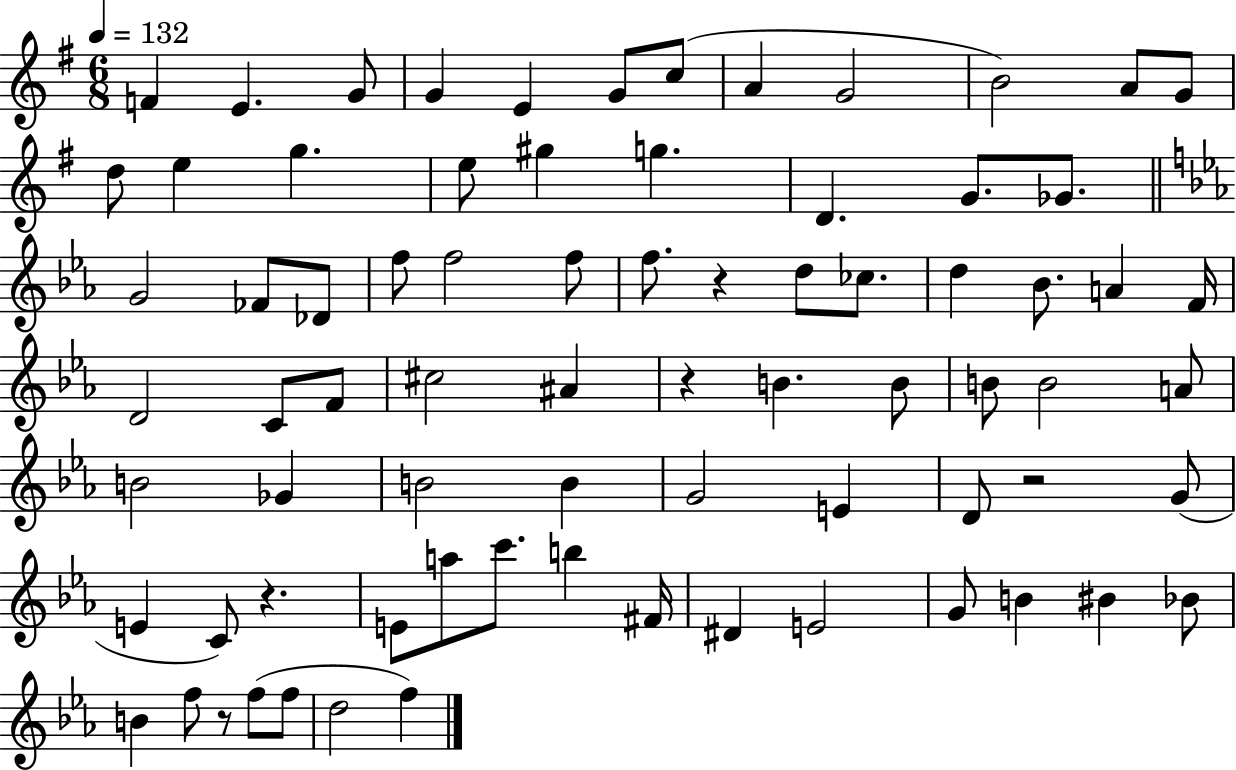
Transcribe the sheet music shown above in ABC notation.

X:1
T:
M:6/8
L:1/8
Q:1/4=132
K:G
=F2 E3 G | G2 E2 G (c | A2 G4 | B4) A G |
d e2 g3 | e ^g2 =g3 | D3 G3/2 _G3/2 ||
K:Eb
G4 _F _D | f f4 f | f3/2 z2 d _c3/2 | d2 B3/2 =A2 F/2 |
D4 C F | ^c4 ^A2 | z2 =B3 =B | =B =B4 =A |
=B4 _G2 | =B4 =B2 | G4 =E2 | D z4 (G |
=E2 C) z3 | =E =a c'3/2 =b2 ^F/2 | ^D2 =E4 | G =B2 ^B2 _B |
=B2 f z (f f | d4 f2) |]